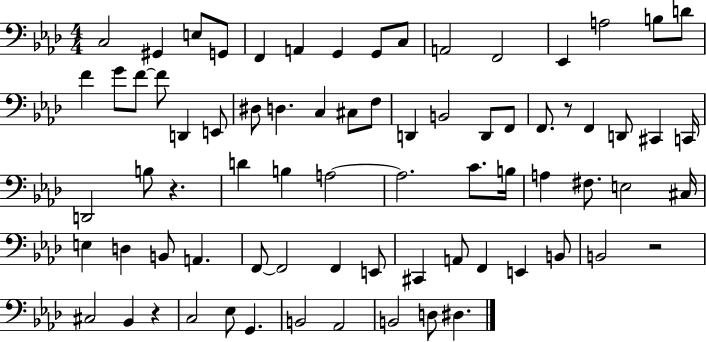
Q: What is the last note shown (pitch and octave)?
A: D#3